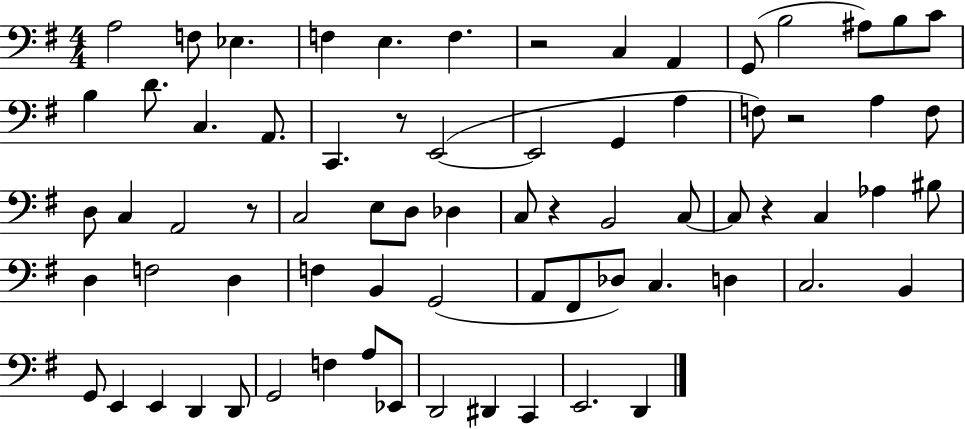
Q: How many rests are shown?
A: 6